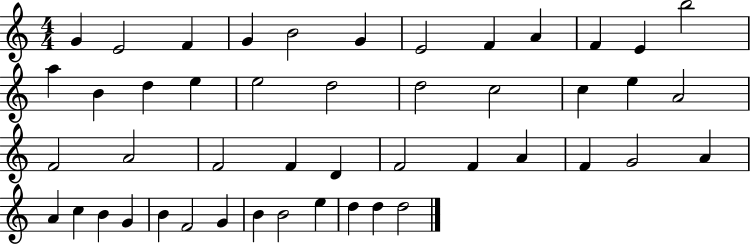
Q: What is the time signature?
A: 4/4